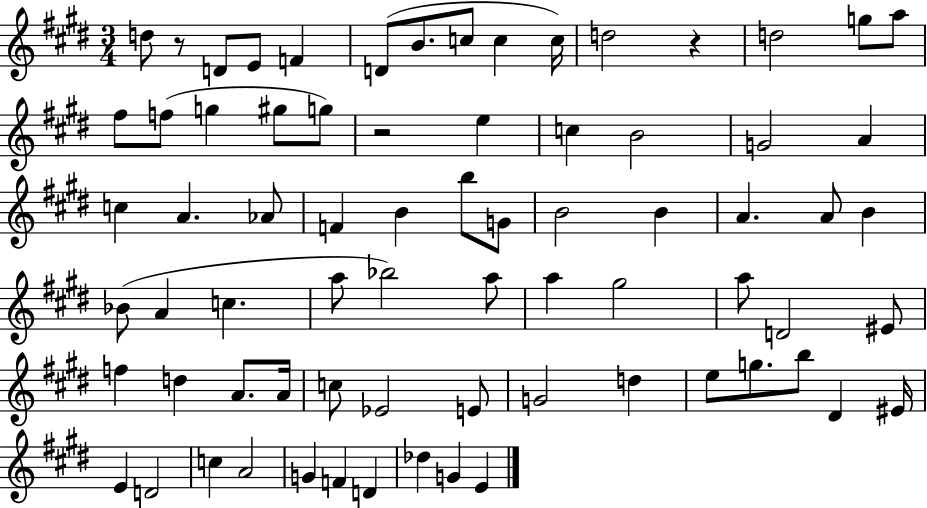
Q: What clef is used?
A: treble